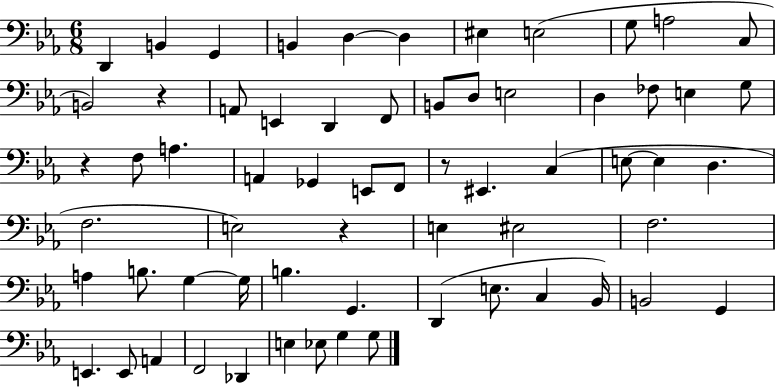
D2/q B2/q G2/q B2/q D3/q D3/q E#3/q E3/h G3/e A3/h C3/e B2/h R/q A2/e E2/q D2/q F2/e B2/e D3/e E3/h D3/q Fb3/e E3/q G3/e R/q F3/e A3/q. A2/q Gb2/q E2/e F2/e R/e E#2/q. C3/q E3/e E3/q D3/q. F3/h. E3/h R/q E3/q E#3/h F3/h. A3/q B3/e. G3/q G3/s B3/q. G2/q. D2/q E3/e. C3/q Bb2/s B2/h G2/q E2/q. E2/e A2/q F2/h Db2/q E3/q Eb3/e G3/q G3/e